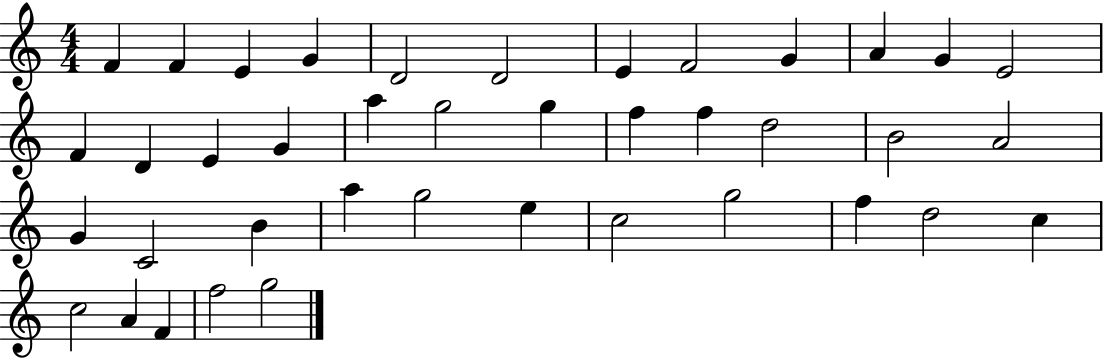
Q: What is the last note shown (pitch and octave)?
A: G5